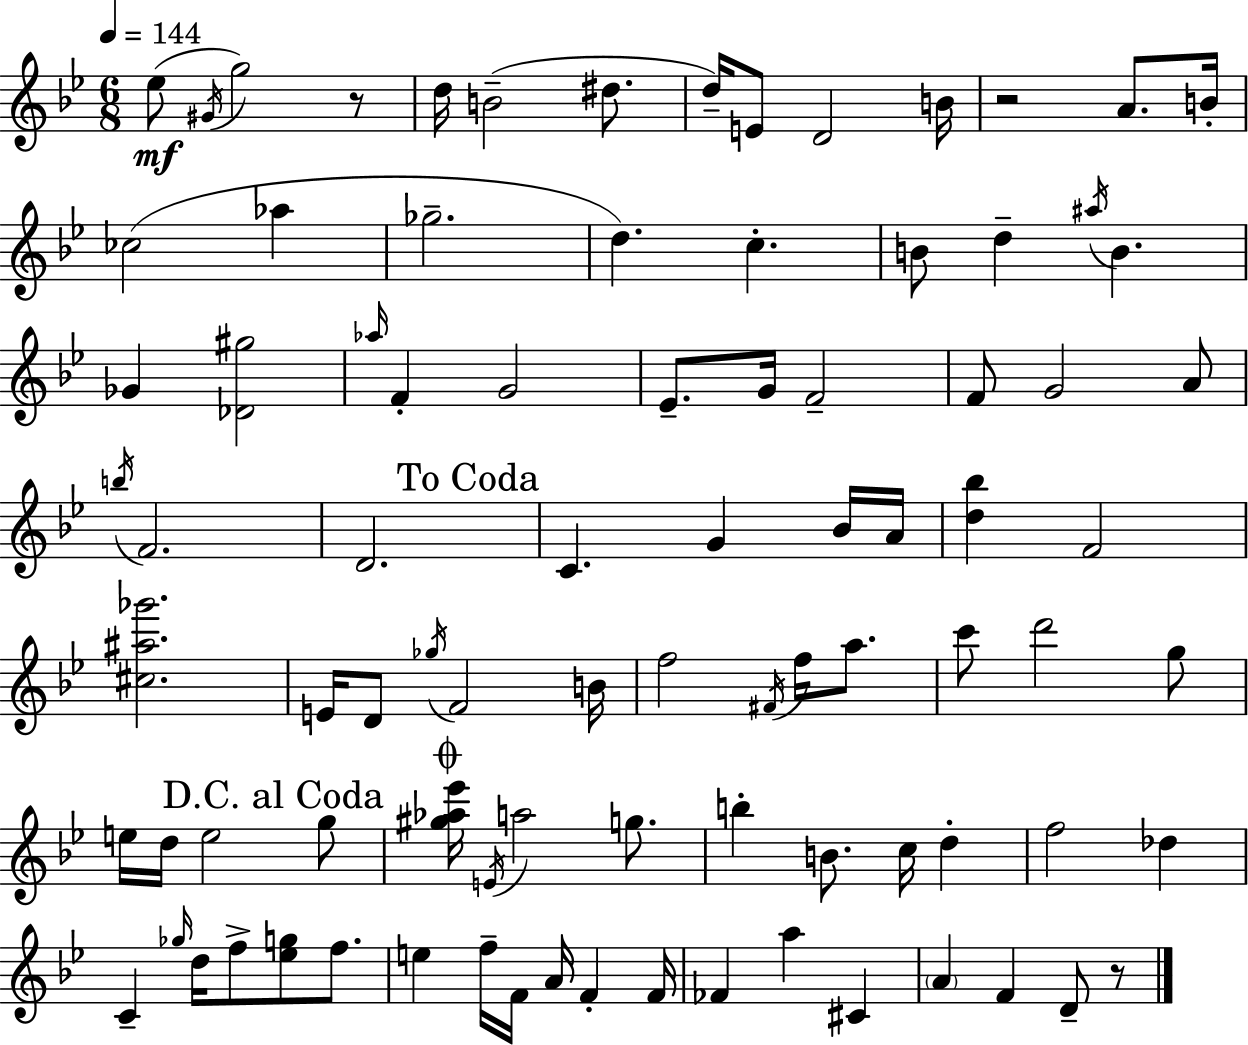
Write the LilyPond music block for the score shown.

{
  \clef treble
  \numericTimeSignature
  \time 6/8
  \key g \minor
  \tempo 4 = 144
  ees''8(\mf \acciaccatura { gis'16 } g''2) r8 | d''16 b'2--( dis''8. | d''16--) e'8 d'2 b'16 | r2 a'8. b'16-. | \break ces''2( aes''4 | ges''2.-- | d''4.) c''4.-. | b'8 d''4-- \acciaccatura { ais''16 } b'4. | \break ges'4 <des' gis''>2 | \grace { aes''16 } f'4-. g'2 | ees'8.-- g'16 f'2-- | f'8 g'2 a'8 | \break \acciaccatura { b''16 } f'2. | d'2. | \once \override Score.RehearsalMark.break-visibility = #begin-of-line-invisible \once \override Score.RehearsalMark.self-alignment-X = #RIGHT \mark "To Coda" c'4. g'4 bes'16 a'16 | <d'' bes''>4 f'2 | \break <cis'' ais'' ges'''>2. | e'16 d'8 \acciaccatura { ges''16 } f'2 b'16 | f''2 \acciaccatura { fis'16 } f''16 a''8. | c'''8 d'''2 g''8 | \break e''16 d''16 e''2 g''8 | \once \override Score.RehearsalMark.break-visibility = #begin-of-line-invisible \once \override Score.RehearsalMark.self-alignment-X = #RIGHT \mark "D.C. al Coda" <>^\markup { \musicglyph "scripts.coda" } <gis'' aes'' ees'''>16 \acciaccatura { e'16 } a''2 g''8. | b''4-. b'8. c''16 d''4-. | f''2 des''4 | \break c'4-- \grace { ges''16 } d''16 f''8-> <ees'' g''>8 f''8. | e''4 f''16-- f'16 a'16 f'4-. f'16 | fes'4 a''4 cis'4 | \parenthesize a'4 f'4 d'8-- r8 | \break \bar "|."
}